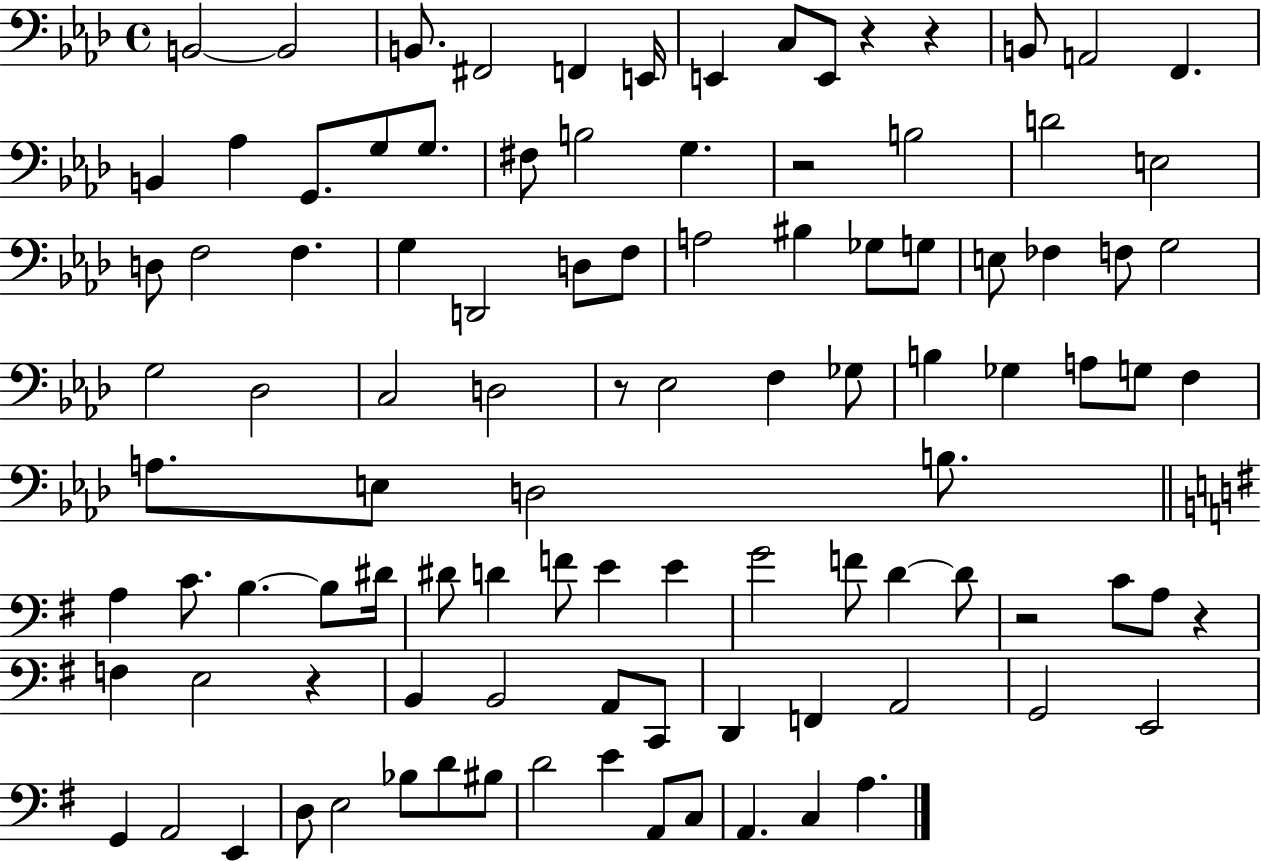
X:1
T:
M:C
L:1/8
K:Ab clef=bass
=B,,4- =B,,4 | =B,,3/2 ^F,,4 =F,,2 =E,,/2 | =E,,2 C, =E,, z2 z2 | =B,, =A,,4 F,,3 |
=B,,2 A,2 G,,3/2 G, G,3/2 | ^F, =B,4 G,3 | z4 =B,4 | =D4 =E,4 |
=D, F,4 F,3 | G,2 =D,,4 =D, F, | =A,4 ^B,2 _G, =G, | =E, _F,2 =F, G,4 |
G,4 D,4 | C,4 =D,4 | z E,4 F,2 _G, | =B,2 _G,2 =A, =G, F,2 |
=A,3/2 =E, =D,4 =B,3/2 ||
K:G clef=bass
A,2 C3/2 B,3- B, ^D/2 | ^D =D2 =F E2 E2 | G4 =F D2- D | z4 C A, z2 |
=F,2 E,4 z2 | B,,2 B,,4 A,, C,, | D,,2 =F,,2 A,,4 | G,,4 E,,4 |
G,,2 A,,4 E,,2 | D, E,4 _B, D ^B, | D4 E2 A,, C, | A,,3 C,2 A,3 |]